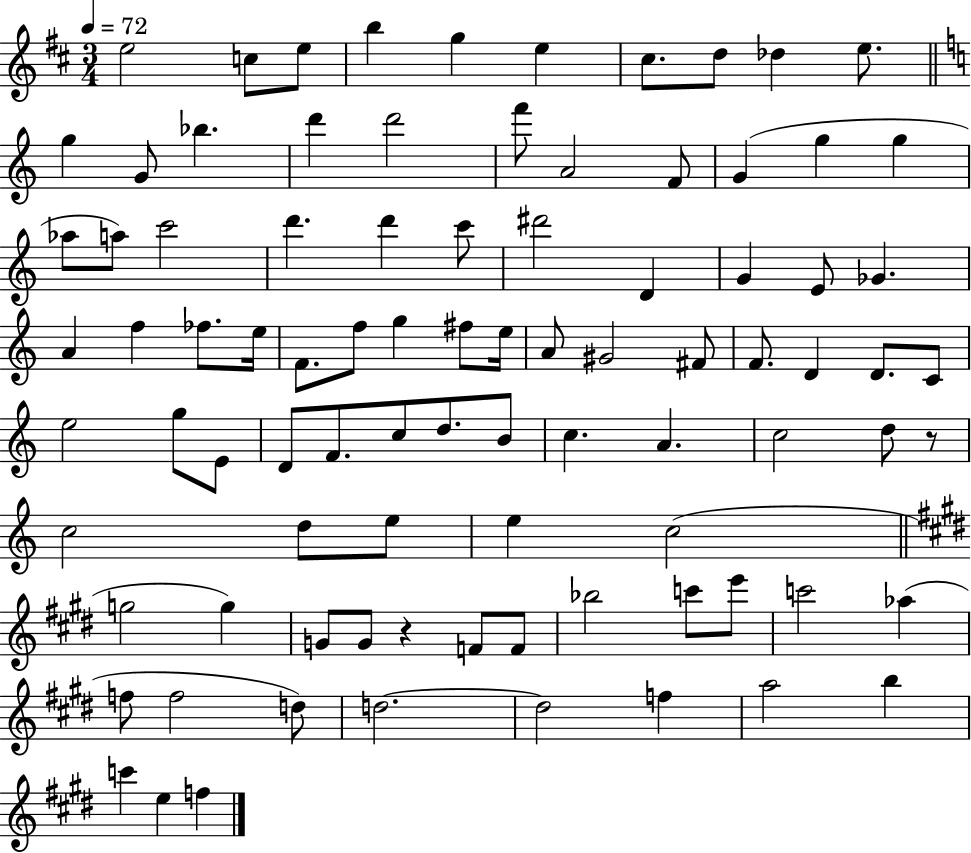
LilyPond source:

{
  \clef treble
  \numericTimeSignature
  \time 3/4
  \key d \major
  \tempo 4 = 72
  e''2 c''8 e''8 | b''4 g''4 e''4 | cis''8. d''8 des''4 e''8. | \bar "||" \break \key a \minor g''4 g'8 bes''4. | d'''4 d'''2 | f'''8 a'2 f'8 | g'4( g''4 g''4 | \break aes''8 a''8) c'''2 | d'''4. d'''4 c'''8 | dis'''2 d'4 | g'4 e'8 ges'4. | \break a'4 f''4 fes''8. e''16 | f'8. f''8 g''4 fis''8 e''16 | a'8 gis'2 fis'8 | f'8. d'4 d'8. c'8 | \break e''2 g''8 e'8 | d'8 f'8. c''8 d''8. b'8 | c''4. a'4. | c''2 d''8 r8 | \break c''2 d''8 e''8 | e''4 c''2( | \bar "||" \break \key e \major g''2 g''4) | g'8 g'8 r4 f'8 f'8 | bes''2 c'''8 e'''8 | c'''2 aes''4( | \break f''8 f''2 d''8) | d''2.~ | d''2 f''4 | a''2 b''4 | \break c'''4 e''4 f''4 | \bar "|."
}